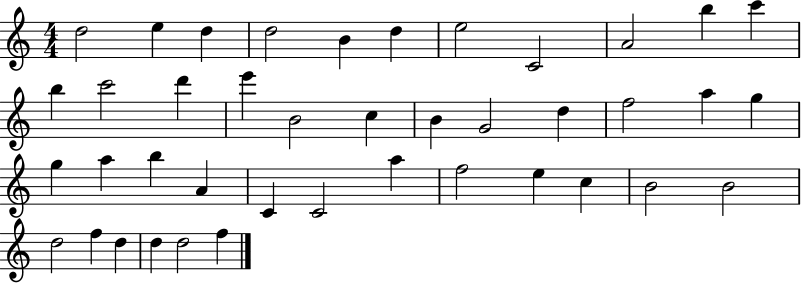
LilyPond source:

{
  \clef treble
  \numericTimeSignature
  \time 4/4
  \key c \major
  d''2 e''4 d''4 | d''2 b'4 d''4 | e''2 c'2 | a'2 b''4 c'''4 | \break b''4 c'''2 d'''4 | e'''4 b'2 c''4 | b'4 g'2 d''4 | f''2 a''4 g''4 | \break g''4 a''4 b''4 a'4 | c'4 c'2 a''4 | f''2 e''4 c''4 | b'2 b'2 | \break d''2 f''4 d''4 | d''4 d''2 f''4 | \bar "|."
}